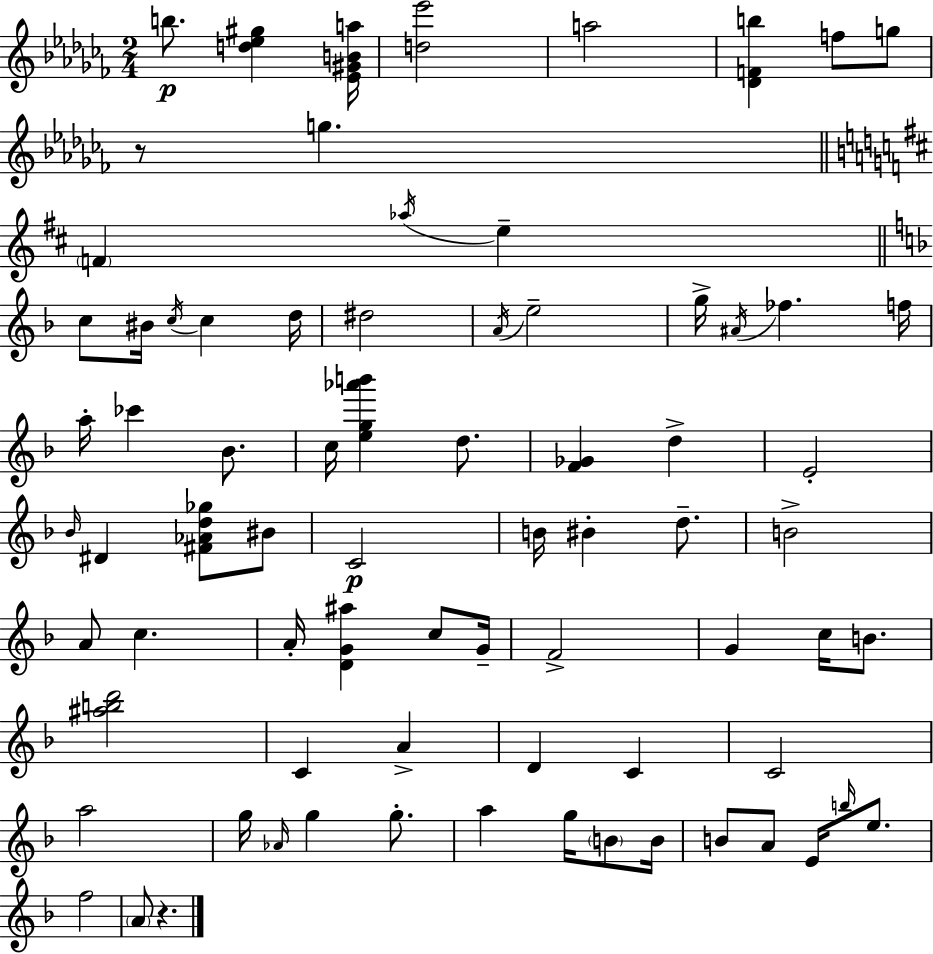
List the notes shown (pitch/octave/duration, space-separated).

B5/e. [D5,Eb5,G#5]/q [Eb4,G#4,B4,A5]/s [D5,Eb6]/h A5/h [Db4,F4,B5]/q F5/e G5/e R/e G5/q. F4/q {Ab5/s} E5/q C5/e B#4/s {C5/s} C5/q D5/s D#5/h {A4/s} E5/h G5/s {A#4/s} Fb5/q. F5/s A5/s Cb6/q Bb4/e. C5/s [E5,G5,Ab6,B6]/q D5/e. [F4,Gb4]/q D5/q E4/h {Bb4/s} D#4/q [F#4,Ab4,D5,Gb5]/e B#4/e C4/h B4/s B#4/q D5/e. B4/h A4/e C5/q. A4/s [D4,G4,A#5]/q C5/e G4/s F4/h G4/q C5/s B4/e. [A#5,B5,D6]/h C4/q A4/q D4/q C4/q C4/h A5/h G5/s {Ab4/s} G5/q G5/e. A5/q G5/s B4/e B4/s B4/e A4/e E4/s {B5/s} E5/e. F5/h A4/e R/q.